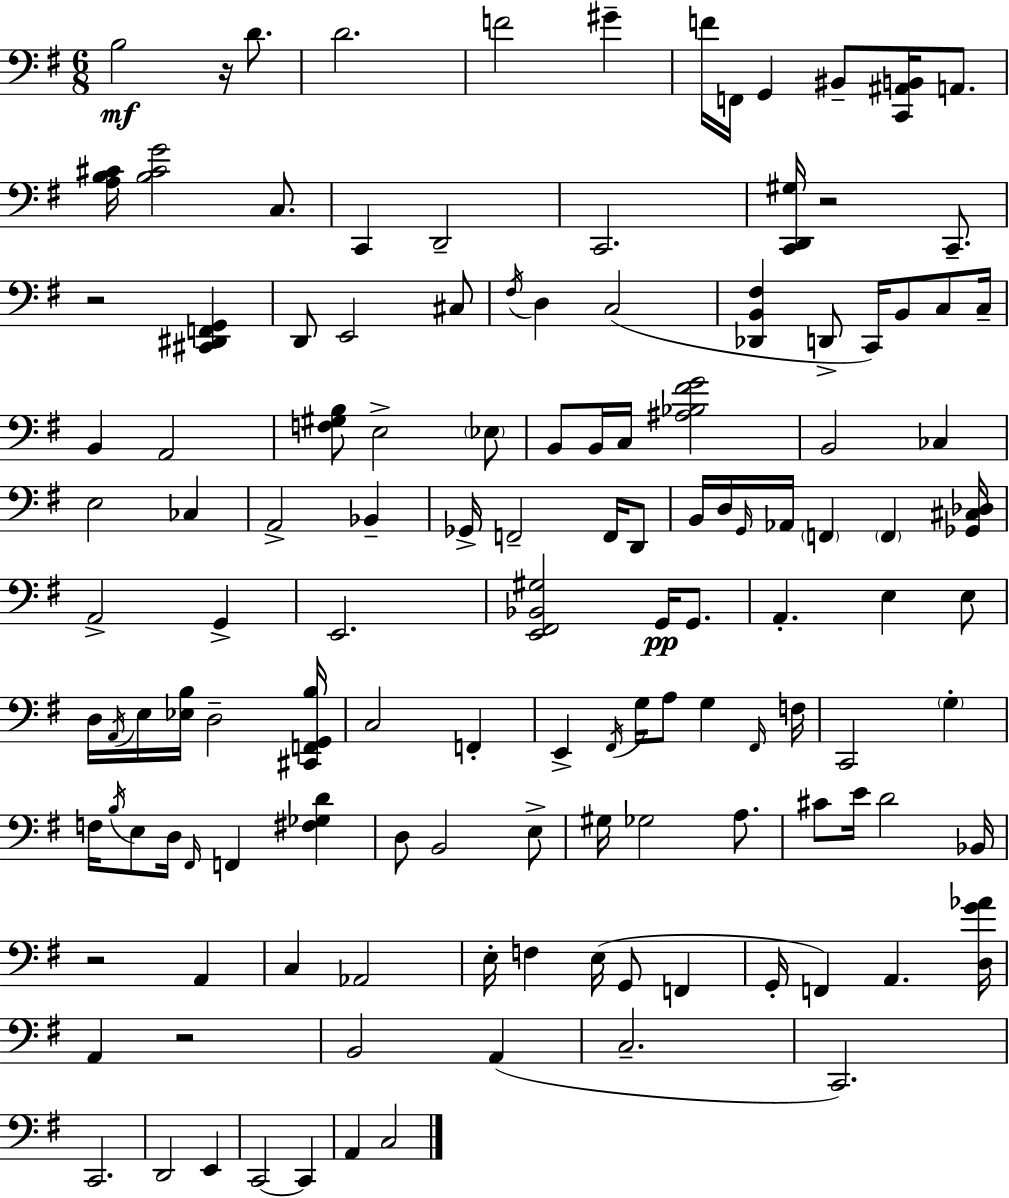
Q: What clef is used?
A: bass